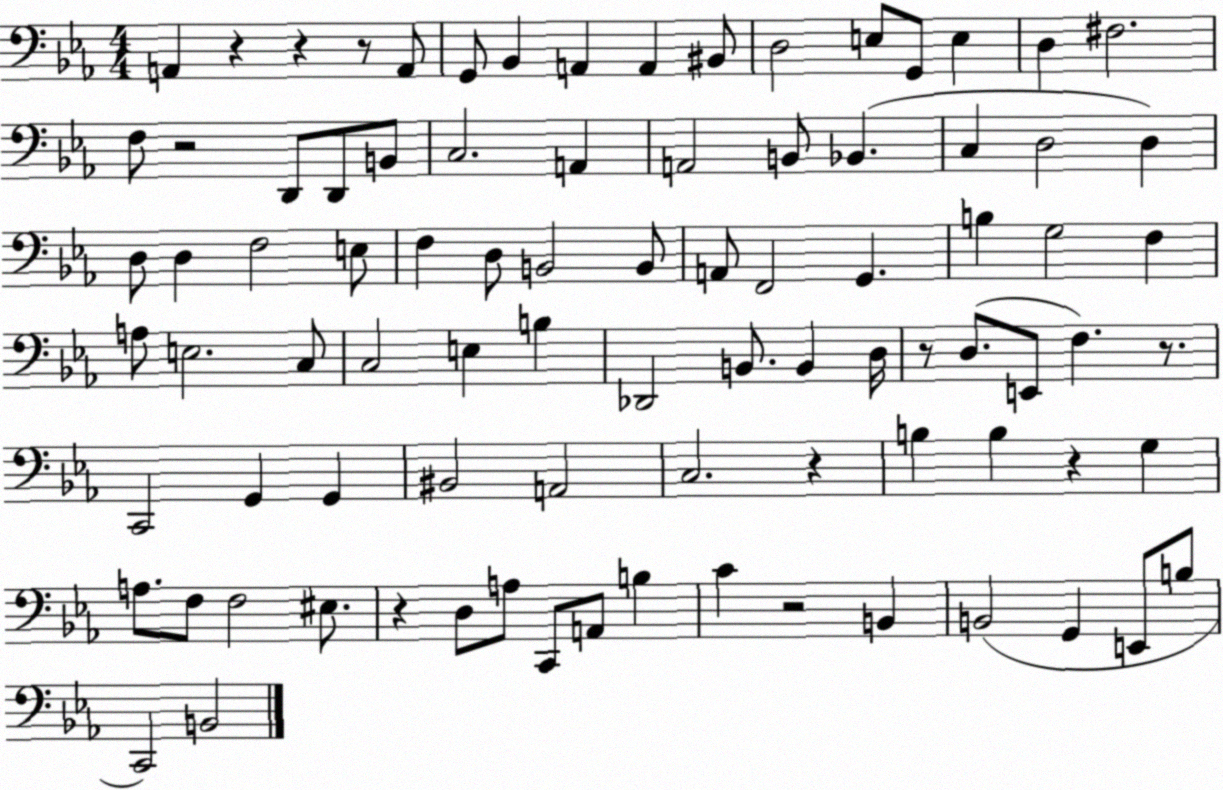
X:1
T:
M:4/4
L:1/8
K:Eb clef=bass
=A,,2 z2 z2 z =A,, | G,, B,,2 =A,,2 =A,,2 ^B,, | D,4 =E, G,, =E,2 | D,2 ^F,6 |
F, z4 D,, D,, =B,, | C,6 =A,,2 | =A,,4 =B,, (_B,,3 | C,2 D,4 D,2) |
D, D,2 F,4 =E, | F,2 D, =B,,4 =B,, | =A,, F,,4 G,,3 | =B,2 G,4 F,2 |
=A, =E,6 C, | C,4 =E,2 =B,2 | _D,,4 =B,,3/2 =B,,2 =D,/2 | z (D,3/2 =E,, F,3) z3/2 |
C,,4 G,,2 G,,2 | ^B,,4 =A,,4 | C,6 z2 | =B,2 =B,2 z2 G,2 |
=A,3/2 F, F,4 ^E,3/2 | z2 D, =A, C,, =A,, =B,2 | C2 z4 =B,,2 | (=B,,4 G,,2 =E,, =B, |
C,,4) =B,,4 |]